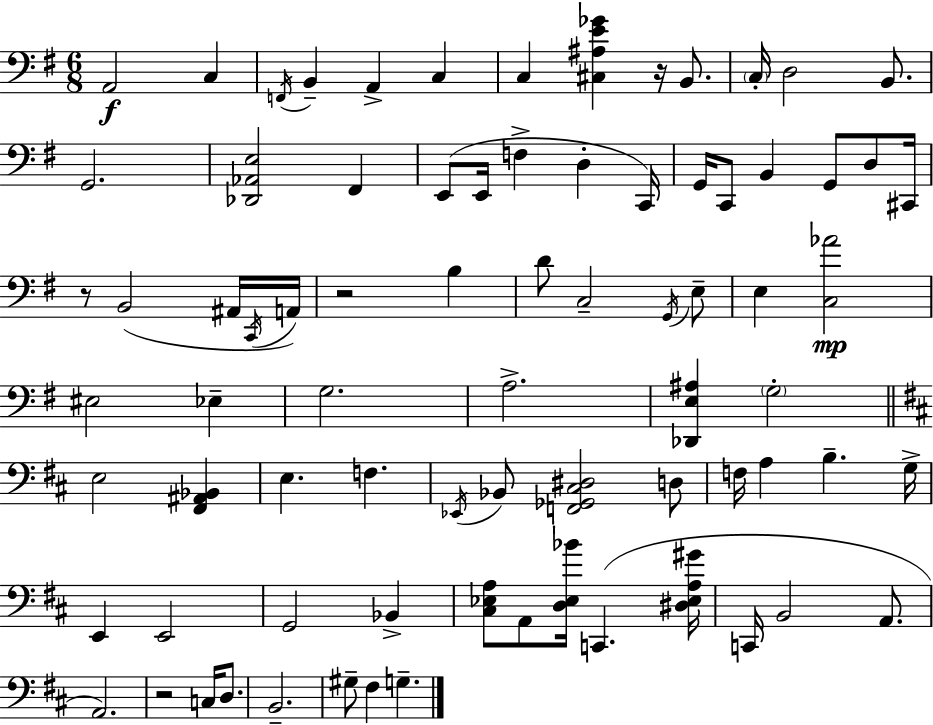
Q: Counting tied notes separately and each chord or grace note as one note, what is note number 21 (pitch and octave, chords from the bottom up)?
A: G2